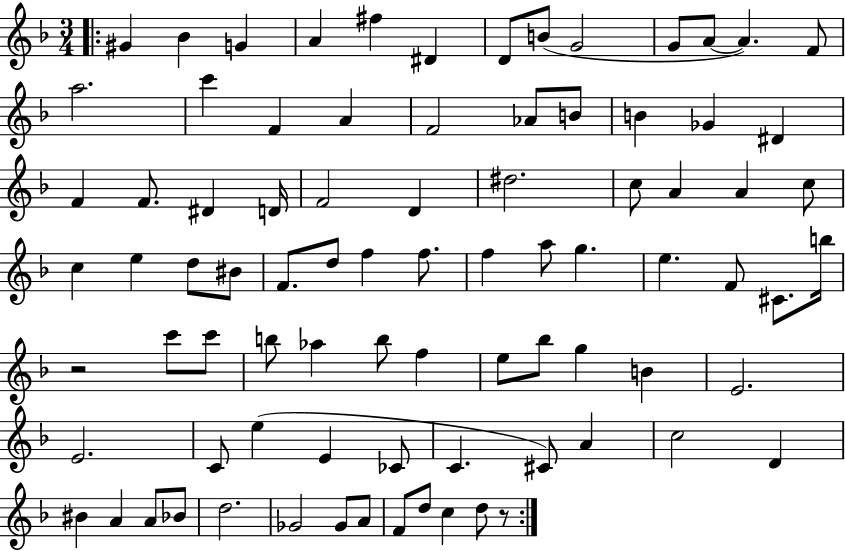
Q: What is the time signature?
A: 3/4